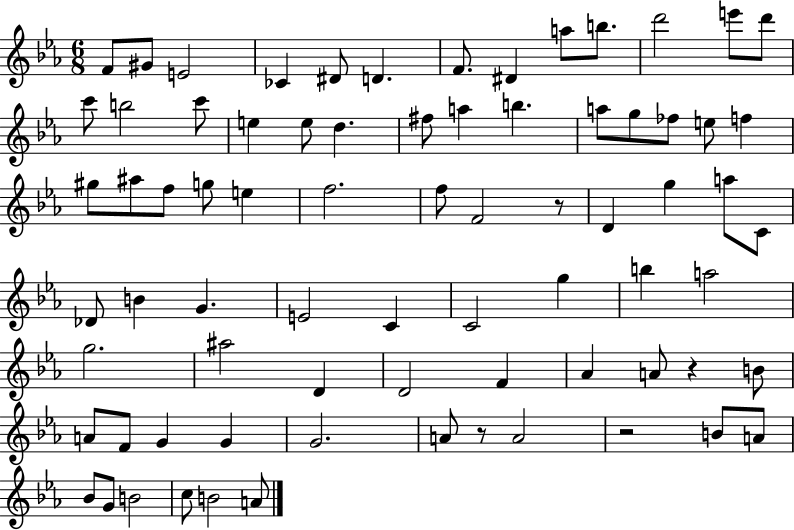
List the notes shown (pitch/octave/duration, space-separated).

F4/e G#4/e E4/h Cb4/q D#4/e D4/q. F4/e. D#4/q A5/e B5/e. D6/h E6/e D6/e C6/e B5/h C6/e E5/q E5/e D5/q. F#5/e A5/q B5/q. A5/e G5/e Fb5/e E5/e F5/q G#5/e A#5/e F5/e G5/e E5/q F5/h. F5/e F4/h R/e D4/q G5/q A5/e C4/e Db4/e B4/q G4/q. E4/h C4/q C4/h G5/q B5/q A5/h G5/h. A#5/h D4/q D4/h F4/q Ab4/q A4/e R/q B4/e A4/e F4/e G4/q G4/q G4/h. A4/e R/e A4/h R/h B4/e A4/e Bb4/e G4/e B4/h C5/e B4/h A4/e